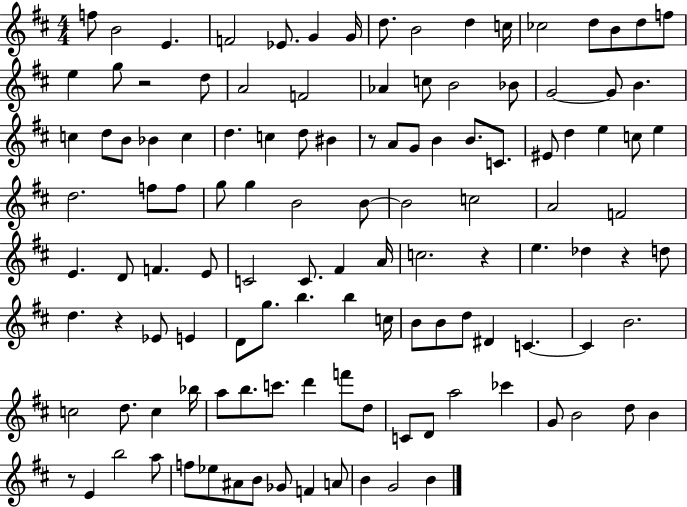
{
  \clef treble
  \numericTimeSignature
  \time 4/4
  \key d \major
  f''8 b'2 e'4. | f'2 ees'8. g'4 g'16 | d''8. b'2 d''4 c''16 | ces''2 d''8 b'8 d''8 f''8 | \break e''4 g''8 r2 d''8 | a'2 f'2 | aes'4 c''8 b'2 bes'8 | g'2~ g'8 b'4. | \break c''4 d''8 b'8 bes'4 c''4 | d''4. c''4 d''8 bis'4 | r8 a'8 g'8 b'4 b'8. c'8. | eis'8 d''4 e''4 c''8 e''4 | \break d''2. f''8 f''8 | g''8 g''4 b'2 b'8~ | b'2 c''2 | a'2 f'2 | \break e'4. d'8 f'4. e'8 | c'2 c'8. fis'4 a'16 | c''2. r4 | e''4. des''4 r4 d''8 | \break d''4. r4 ees'8 e'4 | d'8 g''8. b''4. b''4 c''16 | b'8 b'8 d''8 dis'4 c'4.~ | c'4 b'2. | \break c''2 d''8. c''4 bes''16 | a''8 b''8. c'''8. d'''4 f'''8 d''8 | c'8 d'8 a''2 ces'''4 | g'8 b'2 d''8 b'4 | \break r8 e'4 b''2 a''8 | f''8 ees''8 ais'8 b'8 ges'8 f'4 a'8 | b'4 g'2 b'4 | \bar "|."
}